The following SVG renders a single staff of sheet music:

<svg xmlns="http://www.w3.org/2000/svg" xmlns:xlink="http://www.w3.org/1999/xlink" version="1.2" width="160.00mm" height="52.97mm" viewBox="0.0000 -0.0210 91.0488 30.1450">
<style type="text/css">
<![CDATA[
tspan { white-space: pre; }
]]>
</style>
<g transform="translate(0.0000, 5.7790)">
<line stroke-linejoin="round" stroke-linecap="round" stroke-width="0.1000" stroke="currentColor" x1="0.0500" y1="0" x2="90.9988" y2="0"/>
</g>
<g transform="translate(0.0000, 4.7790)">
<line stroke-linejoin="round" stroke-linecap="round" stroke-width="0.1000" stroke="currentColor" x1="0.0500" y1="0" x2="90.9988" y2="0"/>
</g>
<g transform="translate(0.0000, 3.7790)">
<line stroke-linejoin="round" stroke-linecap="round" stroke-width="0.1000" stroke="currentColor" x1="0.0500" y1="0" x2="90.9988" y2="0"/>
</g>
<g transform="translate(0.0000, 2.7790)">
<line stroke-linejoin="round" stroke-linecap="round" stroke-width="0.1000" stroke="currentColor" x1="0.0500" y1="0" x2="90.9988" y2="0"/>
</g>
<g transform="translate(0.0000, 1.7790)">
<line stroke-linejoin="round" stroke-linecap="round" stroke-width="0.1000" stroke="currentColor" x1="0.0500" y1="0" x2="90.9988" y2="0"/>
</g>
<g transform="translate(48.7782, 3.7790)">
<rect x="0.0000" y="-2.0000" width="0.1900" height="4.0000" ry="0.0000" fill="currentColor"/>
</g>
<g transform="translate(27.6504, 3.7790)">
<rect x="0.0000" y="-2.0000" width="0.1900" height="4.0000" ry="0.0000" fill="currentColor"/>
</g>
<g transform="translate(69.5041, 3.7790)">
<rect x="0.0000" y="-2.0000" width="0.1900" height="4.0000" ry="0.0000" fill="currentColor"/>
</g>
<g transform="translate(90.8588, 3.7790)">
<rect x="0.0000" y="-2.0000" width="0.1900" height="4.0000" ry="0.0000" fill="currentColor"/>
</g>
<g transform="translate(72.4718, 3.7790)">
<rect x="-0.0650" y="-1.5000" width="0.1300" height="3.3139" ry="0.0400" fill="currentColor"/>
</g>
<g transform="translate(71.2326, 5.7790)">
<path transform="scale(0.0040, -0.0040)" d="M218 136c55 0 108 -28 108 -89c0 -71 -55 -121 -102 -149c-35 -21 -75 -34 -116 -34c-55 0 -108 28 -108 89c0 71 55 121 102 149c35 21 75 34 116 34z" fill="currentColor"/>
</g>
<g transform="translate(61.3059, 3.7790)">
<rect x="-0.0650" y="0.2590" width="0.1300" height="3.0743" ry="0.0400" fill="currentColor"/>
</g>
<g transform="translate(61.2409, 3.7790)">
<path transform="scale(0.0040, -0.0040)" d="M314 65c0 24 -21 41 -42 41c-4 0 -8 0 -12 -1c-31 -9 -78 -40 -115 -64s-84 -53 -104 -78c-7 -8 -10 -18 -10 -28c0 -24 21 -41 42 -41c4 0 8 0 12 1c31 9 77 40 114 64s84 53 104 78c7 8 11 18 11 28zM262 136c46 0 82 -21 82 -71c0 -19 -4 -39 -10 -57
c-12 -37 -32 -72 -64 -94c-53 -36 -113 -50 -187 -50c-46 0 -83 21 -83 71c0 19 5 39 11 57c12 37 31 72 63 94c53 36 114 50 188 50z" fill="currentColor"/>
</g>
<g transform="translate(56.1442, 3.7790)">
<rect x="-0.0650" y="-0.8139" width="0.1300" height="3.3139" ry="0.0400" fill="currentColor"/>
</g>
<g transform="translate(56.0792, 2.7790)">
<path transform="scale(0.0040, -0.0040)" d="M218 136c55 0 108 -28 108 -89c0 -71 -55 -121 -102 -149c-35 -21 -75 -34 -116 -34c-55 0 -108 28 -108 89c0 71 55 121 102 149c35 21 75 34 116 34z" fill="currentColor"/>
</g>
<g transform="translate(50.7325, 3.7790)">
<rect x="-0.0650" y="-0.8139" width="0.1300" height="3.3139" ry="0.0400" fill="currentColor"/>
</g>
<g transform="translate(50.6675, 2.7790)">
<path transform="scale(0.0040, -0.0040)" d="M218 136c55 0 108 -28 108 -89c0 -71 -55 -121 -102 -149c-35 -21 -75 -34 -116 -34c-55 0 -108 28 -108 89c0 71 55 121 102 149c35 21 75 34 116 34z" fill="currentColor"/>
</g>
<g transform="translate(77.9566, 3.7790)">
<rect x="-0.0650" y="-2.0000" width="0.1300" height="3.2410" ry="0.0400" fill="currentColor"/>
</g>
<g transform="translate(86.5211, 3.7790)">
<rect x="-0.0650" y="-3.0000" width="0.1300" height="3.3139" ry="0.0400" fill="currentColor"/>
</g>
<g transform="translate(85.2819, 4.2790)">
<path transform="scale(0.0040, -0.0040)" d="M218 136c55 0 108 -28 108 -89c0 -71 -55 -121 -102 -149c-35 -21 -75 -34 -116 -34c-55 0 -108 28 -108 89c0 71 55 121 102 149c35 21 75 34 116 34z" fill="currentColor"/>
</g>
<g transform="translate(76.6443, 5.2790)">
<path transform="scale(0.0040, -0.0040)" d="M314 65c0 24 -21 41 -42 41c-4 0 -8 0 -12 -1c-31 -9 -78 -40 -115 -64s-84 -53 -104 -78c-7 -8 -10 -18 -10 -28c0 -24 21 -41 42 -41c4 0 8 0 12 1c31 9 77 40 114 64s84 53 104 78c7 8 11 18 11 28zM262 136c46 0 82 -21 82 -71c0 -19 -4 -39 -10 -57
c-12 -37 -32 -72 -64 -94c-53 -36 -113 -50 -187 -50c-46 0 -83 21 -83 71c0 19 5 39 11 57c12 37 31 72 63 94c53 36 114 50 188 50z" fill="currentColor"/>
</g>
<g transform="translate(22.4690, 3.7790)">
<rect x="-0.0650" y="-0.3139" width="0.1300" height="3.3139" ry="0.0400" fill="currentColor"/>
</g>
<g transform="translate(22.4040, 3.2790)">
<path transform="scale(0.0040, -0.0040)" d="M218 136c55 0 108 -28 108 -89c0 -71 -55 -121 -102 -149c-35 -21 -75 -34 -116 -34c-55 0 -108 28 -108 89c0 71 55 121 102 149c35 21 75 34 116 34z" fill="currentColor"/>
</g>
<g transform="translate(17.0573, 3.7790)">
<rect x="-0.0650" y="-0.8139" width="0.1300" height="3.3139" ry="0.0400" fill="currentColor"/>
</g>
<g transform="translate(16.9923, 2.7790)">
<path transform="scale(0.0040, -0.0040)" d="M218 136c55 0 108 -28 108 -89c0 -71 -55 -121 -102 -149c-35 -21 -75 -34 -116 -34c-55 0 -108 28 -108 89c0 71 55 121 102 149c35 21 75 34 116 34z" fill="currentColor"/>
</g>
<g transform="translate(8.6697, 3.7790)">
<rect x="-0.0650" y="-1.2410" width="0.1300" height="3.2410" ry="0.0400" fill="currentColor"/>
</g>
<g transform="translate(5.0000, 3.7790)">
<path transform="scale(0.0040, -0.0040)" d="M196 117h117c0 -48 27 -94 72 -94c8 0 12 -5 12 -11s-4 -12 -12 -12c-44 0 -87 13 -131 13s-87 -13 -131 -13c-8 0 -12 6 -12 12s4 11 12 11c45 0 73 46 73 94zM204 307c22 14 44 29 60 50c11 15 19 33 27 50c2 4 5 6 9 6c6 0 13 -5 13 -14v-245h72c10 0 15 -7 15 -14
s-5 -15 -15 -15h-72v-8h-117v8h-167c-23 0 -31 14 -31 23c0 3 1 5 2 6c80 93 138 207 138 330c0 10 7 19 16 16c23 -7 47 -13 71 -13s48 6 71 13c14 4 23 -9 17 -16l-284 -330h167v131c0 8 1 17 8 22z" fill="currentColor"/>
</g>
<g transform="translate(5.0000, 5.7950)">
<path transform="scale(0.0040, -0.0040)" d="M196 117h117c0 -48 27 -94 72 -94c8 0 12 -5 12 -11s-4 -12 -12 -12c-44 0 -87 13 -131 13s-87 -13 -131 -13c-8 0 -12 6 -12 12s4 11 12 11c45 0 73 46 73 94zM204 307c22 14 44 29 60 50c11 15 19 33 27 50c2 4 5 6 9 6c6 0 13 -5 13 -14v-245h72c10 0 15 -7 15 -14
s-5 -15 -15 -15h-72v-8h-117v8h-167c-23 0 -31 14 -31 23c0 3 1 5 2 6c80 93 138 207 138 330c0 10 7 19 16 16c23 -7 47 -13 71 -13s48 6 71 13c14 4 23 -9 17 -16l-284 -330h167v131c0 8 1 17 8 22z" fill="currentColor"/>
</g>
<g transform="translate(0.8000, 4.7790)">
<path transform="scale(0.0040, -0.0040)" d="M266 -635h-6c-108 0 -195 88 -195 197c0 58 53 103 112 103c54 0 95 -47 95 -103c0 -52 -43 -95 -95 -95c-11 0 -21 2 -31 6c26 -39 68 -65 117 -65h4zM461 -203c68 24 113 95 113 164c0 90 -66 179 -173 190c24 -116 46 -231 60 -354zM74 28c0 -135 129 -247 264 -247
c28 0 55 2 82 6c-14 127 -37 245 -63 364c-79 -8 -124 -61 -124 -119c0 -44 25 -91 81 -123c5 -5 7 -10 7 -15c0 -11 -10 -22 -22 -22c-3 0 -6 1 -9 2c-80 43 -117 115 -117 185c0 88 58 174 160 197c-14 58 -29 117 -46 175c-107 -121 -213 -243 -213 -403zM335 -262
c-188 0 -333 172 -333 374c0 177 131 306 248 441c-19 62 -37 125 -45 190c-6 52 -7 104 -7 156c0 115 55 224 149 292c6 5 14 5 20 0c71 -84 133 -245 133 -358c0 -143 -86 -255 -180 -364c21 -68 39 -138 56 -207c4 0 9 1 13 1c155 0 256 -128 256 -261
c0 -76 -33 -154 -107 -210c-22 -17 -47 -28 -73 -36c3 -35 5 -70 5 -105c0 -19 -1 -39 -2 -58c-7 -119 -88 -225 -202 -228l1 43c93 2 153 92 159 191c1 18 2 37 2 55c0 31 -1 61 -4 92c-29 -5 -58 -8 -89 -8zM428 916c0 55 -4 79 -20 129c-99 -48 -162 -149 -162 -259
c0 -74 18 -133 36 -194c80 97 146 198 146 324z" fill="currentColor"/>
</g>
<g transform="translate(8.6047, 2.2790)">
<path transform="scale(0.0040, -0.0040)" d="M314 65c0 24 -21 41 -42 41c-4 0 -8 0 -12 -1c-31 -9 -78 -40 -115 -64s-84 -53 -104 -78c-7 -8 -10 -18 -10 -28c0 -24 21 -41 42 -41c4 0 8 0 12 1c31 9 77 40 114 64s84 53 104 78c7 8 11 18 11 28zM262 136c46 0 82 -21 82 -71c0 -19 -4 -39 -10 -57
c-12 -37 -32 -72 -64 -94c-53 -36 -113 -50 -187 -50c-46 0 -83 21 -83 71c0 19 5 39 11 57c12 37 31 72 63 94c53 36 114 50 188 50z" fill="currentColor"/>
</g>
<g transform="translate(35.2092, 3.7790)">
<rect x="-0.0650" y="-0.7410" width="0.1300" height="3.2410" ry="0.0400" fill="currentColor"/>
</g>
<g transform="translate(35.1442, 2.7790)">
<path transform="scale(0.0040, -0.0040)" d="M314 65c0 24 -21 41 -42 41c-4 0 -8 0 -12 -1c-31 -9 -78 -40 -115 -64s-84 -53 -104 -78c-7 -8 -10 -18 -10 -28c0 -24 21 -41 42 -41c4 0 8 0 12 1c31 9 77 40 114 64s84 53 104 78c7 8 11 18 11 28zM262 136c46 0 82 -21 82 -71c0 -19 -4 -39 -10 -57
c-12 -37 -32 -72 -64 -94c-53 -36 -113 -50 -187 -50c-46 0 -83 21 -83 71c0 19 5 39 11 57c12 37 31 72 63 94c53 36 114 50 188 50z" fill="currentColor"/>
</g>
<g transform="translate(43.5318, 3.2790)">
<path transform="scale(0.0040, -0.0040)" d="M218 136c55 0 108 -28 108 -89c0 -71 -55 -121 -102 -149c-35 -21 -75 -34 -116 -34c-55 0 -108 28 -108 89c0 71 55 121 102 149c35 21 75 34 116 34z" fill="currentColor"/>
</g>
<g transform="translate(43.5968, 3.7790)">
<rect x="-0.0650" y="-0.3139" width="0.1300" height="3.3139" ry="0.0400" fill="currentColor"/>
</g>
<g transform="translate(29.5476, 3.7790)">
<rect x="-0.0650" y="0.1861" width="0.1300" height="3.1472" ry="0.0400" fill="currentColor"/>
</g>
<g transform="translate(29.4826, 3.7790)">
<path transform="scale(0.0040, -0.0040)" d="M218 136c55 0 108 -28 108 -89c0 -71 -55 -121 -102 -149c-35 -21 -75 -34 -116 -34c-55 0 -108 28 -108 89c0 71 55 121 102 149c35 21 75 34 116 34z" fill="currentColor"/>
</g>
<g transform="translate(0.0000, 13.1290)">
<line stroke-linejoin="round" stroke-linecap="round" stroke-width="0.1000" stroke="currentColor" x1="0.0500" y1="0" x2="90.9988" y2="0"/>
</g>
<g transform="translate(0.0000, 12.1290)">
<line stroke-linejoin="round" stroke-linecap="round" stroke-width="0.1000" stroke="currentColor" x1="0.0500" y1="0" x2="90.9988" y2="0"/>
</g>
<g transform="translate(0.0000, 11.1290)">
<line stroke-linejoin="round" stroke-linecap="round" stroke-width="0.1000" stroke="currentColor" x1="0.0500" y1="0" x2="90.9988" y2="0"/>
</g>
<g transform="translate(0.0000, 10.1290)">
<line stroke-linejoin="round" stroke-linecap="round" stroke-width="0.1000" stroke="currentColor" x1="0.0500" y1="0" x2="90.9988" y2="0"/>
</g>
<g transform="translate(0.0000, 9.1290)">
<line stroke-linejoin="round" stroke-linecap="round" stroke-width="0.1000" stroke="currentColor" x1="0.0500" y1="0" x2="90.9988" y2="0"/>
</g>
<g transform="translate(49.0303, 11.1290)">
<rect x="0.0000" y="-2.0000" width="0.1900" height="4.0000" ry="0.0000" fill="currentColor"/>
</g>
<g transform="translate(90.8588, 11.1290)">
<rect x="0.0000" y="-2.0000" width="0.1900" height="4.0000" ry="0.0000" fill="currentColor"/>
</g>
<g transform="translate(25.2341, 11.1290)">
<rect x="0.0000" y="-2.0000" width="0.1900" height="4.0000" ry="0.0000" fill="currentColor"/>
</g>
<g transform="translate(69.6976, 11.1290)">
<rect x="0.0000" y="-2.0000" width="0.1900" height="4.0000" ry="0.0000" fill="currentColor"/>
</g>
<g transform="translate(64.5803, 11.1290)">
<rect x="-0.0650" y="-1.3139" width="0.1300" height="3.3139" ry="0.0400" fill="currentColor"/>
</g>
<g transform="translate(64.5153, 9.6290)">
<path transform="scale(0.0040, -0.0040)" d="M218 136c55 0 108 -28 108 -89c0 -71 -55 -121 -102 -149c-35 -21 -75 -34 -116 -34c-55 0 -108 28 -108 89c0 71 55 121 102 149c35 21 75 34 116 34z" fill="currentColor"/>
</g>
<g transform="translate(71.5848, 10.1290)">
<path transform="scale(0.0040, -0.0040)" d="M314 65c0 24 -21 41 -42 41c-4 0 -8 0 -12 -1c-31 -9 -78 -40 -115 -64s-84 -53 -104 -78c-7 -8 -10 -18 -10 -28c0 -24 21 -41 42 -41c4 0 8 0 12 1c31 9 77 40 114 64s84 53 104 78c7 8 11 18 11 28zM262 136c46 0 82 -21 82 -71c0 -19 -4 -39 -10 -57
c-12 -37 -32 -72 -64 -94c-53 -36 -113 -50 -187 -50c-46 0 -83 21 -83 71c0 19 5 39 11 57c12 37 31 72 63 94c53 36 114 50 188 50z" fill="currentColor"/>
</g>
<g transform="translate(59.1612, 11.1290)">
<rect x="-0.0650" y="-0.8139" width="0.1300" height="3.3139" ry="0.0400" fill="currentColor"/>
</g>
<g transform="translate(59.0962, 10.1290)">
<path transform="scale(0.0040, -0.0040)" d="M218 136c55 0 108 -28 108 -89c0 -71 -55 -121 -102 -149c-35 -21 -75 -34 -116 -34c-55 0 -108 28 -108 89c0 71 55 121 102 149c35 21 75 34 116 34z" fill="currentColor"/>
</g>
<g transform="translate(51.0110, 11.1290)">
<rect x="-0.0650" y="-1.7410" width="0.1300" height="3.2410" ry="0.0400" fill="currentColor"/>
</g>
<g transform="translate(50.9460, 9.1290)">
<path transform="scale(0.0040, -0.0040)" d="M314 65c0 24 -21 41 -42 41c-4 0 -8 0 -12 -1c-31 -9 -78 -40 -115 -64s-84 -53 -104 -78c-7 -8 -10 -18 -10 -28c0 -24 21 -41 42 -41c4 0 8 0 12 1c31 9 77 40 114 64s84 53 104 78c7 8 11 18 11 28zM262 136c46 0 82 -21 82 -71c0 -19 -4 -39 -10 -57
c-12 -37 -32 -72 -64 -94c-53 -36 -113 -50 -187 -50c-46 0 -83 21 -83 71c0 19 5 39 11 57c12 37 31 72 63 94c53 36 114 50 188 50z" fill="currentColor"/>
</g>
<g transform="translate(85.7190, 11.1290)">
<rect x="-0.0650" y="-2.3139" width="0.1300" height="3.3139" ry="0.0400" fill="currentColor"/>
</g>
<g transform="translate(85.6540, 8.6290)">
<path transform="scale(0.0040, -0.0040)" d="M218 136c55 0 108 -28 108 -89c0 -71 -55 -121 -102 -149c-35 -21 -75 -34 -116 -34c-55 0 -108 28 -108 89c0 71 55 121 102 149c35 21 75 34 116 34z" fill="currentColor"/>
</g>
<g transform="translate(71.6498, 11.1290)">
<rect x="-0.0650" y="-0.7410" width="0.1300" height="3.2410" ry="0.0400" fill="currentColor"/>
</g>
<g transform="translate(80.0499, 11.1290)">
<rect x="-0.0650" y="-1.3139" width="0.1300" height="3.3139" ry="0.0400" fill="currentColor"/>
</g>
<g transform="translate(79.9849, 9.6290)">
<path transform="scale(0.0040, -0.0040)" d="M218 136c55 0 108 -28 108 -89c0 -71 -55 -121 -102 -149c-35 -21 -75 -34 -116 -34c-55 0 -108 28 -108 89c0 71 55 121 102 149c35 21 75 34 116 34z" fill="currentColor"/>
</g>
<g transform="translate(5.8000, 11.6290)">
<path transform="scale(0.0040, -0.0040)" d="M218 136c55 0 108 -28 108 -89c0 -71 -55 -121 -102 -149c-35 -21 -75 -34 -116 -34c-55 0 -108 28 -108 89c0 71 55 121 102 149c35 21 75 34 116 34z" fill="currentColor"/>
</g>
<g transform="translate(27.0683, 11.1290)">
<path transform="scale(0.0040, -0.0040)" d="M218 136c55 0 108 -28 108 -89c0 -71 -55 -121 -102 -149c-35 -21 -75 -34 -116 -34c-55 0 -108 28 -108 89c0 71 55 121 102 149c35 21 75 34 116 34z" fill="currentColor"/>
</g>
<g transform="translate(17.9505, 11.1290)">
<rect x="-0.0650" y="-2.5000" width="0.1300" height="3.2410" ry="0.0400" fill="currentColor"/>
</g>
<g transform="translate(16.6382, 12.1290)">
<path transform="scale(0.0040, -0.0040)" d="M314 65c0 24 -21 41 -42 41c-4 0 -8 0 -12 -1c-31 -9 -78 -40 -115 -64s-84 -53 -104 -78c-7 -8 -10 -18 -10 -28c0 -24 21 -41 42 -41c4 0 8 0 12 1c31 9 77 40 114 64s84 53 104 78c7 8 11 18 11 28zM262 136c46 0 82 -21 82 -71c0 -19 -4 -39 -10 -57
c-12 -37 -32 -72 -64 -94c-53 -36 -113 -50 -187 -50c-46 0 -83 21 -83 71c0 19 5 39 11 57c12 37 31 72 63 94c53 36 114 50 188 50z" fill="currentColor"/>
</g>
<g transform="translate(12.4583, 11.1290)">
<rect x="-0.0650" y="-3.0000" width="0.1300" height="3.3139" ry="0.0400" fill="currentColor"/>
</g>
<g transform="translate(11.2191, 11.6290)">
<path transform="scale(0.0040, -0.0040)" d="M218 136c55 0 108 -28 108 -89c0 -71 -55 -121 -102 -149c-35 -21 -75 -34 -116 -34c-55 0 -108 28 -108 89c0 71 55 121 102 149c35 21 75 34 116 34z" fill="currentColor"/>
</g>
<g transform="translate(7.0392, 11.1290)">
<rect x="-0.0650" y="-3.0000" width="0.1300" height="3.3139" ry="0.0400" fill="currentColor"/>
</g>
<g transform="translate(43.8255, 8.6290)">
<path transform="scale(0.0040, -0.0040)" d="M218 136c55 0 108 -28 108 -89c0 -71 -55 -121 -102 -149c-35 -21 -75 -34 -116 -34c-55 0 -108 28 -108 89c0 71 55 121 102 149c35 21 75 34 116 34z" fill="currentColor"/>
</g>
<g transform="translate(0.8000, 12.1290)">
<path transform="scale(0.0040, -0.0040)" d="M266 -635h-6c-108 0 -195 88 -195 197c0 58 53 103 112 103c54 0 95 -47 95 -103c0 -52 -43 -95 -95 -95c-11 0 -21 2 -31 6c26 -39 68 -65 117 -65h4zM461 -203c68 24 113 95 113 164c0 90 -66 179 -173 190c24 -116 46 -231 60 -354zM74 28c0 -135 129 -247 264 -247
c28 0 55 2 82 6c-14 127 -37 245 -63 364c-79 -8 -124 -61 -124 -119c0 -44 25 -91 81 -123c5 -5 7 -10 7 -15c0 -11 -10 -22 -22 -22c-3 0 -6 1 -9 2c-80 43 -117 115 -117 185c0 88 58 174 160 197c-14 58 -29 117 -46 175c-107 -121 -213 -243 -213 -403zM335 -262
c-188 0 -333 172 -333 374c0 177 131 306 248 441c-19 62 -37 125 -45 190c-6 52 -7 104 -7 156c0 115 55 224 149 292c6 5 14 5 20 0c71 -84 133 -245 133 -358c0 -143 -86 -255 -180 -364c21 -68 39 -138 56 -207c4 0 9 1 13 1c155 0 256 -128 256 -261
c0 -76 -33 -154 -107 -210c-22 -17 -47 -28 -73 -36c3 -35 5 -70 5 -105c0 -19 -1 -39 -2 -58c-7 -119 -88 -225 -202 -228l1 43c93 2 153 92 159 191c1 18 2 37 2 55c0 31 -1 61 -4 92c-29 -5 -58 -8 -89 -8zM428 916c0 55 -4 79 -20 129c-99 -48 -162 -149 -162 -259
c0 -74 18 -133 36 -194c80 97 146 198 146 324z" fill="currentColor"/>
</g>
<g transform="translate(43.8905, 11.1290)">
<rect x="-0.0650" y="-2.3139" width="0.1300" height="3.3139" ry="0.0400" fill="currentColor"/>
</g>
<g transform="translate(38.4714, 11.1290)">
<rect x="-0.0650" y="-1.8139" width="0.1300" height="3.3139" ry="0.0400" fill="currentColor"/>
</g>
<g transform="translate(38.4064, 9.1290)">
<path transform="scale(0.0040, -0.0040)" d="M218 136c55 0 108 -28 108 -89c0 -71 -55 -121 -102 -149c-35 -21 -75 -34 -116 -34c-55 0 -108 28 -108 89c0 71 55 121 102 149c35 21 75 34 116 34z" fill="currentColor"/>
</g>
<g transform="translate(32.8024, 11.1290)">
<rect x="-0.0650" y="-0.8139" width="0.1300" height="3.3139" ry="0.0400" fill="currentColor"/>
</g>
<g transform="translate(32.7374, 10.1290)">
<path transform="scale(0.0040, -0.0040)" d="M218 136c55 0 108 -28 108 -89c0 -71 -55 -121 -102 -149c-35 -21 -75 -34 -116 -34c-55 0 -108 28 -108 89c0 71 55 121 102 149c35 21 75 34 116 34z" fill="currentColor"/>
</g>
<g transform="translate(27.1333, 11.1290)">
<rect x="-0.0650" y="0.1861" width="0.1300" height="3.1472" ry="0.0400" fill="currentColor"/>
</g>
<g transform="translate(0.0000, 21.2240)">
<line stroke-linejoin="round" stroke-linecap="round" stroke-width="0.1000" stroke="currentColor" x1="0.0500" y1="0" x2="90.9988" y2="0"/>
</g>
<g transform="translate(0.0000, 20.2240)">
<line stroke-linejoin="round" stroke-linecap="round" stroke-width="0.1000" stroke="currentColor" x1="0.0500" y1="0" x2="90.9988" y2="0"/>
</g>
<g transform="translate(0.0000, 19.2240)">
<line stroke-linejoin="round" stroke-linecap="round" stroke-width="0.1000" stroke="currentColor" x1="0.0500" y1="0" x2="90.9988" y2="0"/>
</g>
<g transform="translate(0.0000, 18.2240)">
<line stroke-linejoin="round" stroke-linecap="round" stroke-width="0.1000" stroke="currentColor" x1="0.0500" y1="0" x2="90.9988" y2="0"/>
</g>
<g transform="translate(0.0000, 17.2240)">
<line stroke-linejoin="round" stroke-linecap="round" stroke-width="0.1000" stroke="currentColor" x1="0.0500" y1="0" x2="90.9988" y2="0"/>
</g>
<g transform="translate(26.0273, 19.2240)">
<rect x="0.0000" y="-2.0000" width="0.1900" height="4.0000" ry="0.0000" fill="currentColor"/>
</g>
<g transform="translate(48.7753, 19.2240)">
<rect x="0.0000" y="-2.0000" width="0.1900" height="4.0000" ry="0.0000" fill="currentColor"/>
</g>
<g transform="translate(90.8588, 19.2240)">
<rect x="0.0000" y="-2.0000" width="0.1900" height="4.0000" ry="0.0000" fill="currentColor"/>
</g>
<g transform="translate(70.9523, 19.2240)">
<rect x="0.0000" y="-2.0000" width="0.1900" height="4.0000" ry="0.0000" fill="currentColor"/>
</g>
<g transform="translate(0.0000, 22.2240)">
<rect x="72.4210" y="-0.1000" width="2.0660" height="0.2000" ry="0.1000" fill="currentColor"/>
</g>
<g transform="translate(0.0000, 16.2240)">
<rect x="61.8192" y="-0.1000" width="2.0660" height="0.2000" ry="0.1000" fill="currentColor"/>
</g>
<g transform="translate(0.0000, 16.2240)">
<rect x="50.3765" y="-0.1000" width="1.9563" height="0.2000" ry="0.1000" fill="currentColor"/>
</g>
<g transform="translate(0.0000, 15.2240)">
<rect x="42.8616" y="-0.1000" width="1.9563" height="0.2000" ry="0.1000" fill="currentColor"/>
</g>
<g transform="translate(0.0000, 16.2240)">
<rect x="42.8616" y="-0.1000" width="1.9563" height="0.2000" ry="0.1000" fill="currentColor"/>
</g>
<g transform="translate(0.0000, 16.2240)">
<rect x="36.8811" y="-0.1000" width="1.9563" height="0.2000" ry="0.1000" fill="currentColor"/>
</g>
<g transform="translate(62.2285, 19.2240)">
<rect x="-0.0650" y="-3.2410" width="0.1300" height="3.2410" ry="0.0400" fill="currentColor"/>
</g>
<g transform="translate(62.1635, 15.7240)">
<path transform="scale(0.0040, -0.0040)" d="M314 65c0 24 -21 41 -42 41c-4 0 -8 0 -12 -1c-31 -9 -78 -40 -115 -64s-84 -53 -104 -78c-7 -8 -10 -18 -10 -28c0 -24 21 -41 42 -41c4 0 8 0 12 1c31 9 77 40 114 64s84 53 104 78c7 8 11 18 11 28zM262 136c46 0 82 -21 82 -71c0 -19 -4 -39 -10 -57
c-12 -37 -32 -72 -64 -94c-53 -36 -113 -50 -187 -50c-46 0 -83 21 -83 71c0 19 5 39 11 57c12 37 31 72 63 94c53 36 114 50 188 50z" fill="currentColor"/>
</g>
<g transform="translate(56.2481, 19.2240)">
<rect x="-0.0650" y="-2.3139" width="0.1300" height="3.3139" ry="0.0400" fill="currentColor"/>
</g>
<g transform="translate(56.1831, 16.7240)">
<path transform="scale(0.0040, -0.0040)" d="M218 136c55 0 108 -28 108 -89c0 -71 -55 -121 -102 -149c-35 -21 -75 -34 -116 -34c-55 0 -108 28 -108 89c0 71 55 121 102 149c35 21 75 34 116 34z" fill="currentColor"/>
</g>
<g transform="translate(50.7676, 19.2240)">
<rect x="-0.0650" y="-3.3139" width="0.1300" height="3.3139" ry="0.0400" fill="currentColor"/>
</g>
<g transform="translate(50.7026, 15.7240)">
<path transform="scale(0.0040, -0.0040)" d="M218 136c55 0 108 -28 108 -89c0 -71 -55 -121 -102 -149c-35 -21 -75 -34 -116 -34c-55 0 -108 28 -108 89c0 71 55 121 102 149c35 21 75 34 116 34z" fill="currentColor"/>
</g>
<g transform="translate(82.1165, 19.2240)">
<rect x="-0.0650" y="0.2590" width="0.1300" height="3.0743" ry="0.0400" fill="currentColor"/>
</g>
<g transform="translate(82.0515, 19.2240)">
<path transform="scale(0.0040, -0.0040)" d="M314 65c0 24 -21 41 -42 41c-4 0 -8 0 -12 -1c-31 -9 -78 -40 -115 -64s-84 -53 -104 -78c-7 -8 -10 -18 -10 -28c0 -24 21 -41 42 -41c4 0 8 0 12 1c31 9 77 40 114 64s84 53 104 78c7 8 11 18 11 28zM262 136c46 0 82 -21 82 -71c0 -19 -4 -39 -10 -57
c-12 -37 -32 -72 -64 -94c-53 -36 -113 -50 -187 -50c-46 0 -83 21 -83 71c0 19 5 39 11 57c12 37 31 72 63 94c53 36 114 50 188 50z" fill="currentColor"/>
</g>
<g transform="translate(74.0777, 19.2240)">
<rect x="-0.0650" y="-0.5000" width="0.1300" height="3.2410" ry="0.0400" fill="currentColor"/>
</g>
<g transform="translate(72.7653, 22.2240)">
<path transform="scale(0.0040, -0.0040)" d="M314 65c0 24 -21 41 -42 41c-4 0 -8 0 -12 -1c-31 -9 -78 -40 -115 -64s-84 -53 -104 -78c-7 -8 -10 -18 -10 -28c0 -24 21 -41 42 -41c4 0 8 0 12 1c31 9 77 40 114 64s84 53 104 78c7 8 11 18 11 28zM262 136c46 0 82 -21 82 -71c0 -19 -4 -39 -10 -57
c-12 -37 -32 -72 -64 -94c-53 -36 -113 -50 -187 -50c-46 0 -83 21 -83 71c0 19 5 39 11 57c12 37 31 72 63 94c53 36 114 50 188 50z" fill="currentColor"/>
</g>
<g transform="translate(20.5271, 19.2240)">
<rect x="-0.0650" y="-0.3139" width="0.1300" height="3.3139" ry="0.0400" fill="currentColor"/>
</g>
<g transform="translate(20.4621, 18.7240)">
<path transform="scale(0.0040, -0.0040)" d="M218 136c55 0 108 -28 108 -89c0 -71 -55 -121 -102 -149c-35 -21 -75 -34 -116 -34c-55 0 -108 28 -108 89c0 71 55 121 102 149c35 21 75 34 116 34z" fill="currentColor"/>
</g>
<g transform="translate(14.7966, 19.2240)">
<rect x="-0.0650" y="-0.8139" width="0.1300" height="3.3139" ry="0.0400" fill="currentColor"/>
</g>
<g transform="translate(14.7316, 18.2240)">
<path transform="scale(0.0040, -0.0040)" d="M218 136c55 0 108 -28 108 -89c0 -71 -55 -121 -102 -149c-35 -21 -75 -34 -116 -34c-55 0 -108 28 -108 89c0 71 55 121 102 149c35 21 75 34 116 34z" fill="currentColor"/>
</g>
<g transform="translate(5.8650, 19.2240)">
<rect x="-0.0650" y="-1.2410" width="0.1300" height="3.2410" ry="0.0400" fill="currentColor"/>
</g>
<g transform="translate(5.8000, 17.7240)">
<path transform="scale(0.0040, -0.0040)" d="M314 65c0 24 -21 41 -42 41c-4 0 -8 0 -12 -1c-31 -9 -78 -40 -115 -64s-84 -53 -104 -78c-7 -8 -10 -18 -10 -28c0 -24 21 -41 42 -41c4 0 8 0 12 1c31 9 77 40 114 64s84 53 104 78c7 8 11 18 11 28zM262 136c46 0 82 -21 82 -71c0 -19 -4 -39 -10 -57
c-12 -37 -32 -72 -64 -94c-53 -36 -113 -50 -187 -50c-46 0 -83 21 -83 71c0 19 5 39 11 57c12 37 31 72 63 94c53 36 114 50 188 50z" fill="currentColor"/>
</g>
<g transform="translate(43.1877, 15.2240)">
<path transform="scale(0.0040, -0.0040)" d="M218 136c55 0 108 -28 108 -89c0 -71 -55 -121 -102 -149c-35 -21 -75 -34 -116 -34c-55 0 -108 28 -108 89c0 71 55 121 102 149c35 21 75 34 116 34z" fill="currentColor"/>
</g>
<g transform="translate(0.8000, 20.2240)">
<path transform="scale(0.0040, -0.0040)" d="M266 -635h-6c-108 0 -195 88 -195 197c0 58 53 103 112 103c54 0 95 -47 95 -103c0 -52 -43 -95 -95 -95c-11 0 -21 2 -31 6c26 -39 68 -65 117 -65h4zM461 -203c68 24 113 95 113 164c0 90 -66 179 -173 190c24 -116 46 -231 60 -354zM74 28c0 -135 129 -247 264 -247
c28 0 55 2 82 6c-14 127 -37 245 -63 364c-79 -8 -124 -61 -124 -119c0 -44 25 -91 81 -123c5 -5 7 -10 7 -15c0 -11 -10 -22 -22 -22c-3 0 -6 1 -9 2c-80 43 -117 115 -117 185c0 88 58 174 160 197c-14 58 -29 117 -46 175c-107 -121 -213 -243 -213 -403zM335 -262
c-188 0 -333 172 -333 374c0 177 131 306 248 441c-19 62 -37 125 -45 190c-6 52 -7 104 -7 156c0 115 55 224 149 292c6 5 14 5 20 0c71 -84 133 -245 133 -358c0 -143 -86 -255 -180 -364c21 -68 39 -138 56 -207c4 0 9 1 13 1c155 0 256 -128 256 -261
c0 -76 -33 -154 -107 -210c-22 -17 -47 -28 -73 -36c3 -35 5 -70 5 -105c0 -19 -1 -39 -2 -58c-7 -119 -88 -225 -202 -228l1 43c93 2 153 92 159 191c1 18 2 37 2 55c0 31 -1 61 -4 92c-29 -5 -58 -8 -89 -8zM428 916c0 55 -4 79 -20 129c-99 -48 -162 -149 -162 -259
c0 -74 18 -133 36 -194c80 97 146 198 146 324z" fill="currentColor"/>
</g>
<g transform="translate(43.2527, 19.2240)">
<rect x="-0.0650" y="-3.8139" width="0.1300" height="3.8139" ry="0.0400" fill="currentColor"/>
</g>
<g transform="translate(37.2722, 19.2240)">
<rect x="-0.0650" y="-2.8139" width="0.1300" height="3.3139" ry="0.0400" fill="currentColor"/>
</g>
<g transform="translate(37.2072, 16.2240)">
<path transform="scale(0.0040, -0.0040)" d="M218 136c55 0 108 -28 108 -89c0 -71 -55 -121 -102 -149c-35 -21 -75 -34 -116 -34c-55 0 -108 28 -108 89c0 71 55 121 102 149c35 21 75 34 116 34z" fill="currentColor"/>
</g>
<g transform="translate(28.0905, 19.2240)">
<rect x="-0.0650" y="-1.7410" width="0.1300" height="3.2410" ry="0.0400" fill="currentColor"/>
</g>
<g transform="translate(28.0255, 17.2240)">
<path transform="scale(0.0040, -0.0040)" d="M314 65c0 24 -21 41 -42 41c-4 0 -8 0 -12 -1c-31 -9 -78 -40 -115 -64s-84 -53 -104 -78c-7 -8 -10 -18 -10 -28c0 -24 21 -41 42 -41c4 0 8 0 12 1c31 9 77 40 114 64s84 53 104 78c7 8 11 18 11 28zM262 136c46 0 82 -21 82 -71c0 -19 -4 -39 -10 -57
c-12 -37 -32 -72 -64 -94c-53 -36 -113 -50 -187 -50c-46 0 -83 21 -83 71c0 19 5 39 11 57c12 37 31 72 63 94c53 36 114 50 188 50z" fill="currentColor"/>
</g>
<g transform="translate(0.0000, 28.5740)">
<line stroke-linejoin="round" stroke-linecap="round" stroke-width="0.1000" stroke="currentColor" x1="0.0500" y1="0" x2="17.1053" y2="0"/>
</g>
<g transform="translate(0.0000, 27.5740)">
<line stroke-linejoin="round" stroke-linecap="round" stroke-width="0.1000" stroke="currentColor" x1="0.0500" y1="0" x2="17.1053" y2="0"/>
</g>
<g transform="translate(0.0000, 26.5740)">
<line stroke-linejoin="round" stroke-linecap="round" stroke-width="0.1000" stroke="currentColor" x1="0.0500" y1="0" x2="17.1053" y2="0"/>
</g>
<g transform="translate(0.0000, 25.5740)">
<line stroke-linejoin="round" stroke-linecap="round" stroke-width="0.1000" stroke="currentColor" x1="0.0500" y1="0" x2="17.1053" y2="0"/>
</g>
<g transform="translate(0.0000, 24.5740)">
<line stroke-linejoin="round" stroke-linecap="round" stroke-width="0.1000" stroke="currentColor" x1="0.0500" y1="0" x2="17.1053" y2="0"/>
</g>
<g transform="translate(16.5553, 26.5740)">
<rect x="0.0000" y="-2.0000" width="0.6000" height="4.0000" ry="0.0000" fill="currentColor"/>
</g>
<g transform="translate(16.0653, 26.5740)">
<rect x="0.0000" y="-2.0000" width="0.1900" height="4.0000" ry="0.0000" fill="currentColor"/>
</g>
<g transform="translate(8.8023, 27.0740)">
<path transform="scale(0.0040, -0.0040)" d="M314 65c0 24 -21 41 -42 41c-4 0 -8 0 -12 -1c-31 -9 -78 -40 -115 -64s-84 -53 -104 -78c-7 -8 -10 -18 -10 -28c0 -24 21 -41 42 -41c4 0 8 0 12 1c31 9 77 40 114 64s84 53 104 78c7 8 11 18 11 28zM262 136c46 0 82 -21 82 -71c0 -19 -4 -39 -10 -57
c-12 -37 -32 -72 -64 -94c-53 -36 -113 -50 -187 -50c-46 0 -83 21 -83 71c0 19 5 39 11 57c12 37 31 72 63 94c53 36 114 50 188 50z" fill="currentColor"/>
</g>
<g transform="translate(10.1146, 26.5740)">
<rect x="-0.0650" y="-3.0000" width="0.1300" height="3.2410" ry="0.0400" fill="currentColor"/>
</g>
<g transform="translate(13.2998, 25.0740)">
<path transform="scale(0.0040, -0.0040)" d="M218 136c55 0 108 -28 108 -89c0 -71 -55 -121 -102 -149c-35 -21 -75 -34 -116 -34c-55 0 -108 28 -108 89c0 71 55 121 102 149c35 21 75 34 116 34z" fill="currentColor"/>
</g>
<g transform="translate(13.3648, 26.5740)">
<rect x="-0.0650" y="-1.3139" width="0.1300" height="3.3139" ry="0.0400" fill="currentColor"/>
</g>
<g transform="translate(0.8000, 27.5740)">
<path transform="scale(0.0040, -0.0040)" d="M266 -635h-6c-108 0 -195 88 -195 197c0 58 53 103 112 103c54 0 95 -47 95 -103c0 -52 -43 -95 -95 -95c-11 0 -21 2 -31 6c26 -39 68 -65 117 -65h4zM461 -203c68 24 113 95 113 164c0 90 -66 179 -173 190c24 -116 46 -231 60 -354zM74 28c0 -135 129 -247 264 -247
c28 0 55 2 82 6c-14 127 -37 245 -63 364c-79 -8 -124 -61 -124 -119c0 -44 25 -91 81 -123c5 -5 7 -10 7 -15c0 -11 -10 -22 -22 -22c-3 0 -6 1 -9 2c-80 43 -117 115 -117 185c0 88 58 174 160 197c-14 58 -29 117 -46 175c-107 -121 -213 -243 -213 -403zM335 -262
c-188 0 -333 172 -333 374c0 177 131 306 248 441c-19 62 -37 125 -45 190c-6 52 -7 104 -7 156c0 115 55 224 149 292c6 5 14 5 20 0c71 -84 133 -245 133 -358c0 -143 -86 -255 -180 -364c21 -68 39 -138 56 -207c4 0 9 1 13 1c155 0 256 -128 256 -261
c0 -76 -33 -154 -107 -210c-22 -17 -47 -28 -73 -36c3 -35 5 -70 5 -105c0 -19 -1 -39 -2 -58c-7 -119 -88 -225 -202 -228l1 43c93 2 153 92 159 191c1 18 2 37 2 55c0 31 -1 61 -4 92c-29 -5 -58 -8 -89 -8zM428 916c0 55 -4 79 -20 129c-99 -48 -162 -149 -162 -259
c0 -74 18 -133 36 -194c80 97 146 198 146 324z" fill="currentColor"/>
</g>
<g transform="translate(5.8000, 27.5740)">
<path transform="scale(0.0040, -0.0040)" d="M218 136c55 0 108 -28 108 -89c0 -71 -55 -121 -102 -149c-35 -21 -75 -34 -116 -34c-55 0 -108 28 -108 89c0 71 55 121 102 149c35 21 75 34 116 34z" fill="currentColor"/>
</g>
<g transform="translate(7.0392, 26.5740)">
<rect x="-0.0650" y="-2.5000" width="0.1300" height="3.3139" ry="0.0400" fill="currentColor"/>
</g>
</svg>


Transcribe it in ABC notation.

X:1
T:
M:4/4
L:1/8
K:C
e4 d2 c2 | B2 d4 c2 | d2 d2 B4 | E2 F4 A2 |
A2 A2 G4 | B2 d2 f2 g2 | f4 d2 e2 | d4 e2 g2 |
e4 d2 c2 | f4 a2 c'2 | b2 g2 b4 | C4 B4 |
G2 A4 e2 |]